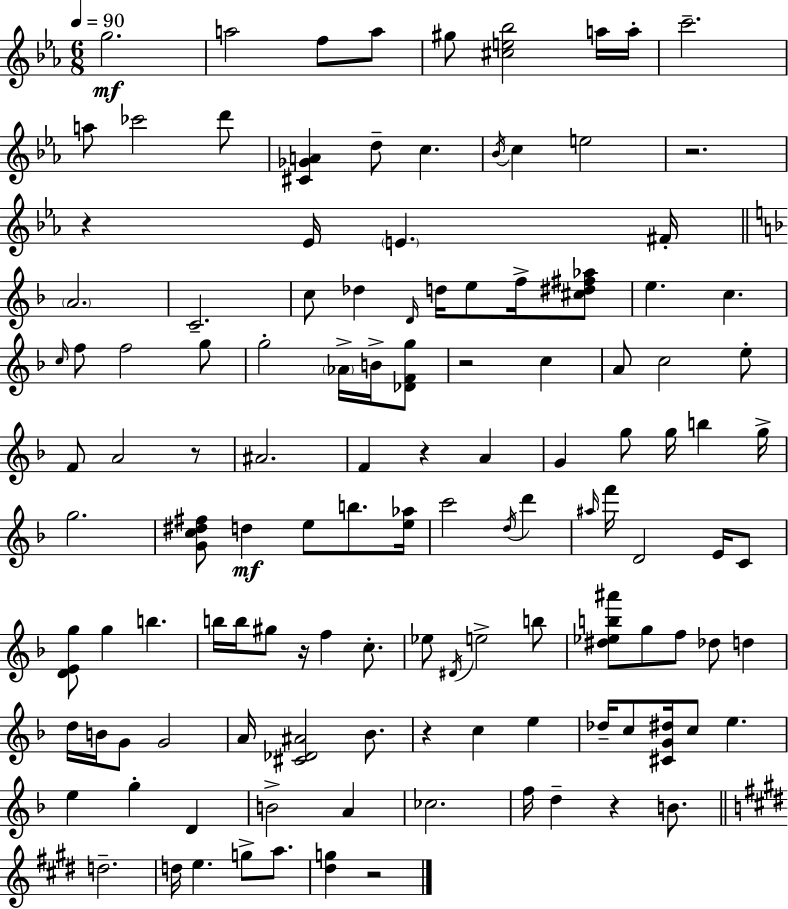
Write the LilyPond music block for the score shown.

{
  \clef treble
  \numericTimeSignature
  \time 6/8
  \key c \minor
  \tempo 4 = 90
  g''2.\mf | a''2 f''8 a''8 | gis''8 <cis'' e'' bes''>2 a''16 a''16-. | c'''2.-- | \break a''8 ces'''2 d'''8 | <cis' ges' a'>4 d''8-- c''4. | \acciaccatura { bes'16 } c''4 e''2 | r2. | \break r4 ees'16 \parenthesize e'4. fis'16-. | \bar "||" \break \key f \major \parenthesize a'2. | c'2.-- | c''8 des''4 \grace { d'16 } d''16 e''8 f''16-> <cis'' dis'' fis'' aes''>8 | e''4. c''4. | \break \grace { c''16 } f''8 f''2 g''8 | g''2-. \parenthesize aes'16-> b'16-> <des' f' g''>8 | r2 c''4 | a'8 c''2 e''8-. | \break f'8 a'2 r8 | ais'2. | f'4 r4 a'4 | g'4 g''8 g''16 b''4 g''16-> | \break g''2. | <g' c'' dis'' fis''>8 d''4\mf e''8 b''8. <e'' aes''>16 | c'''2 \acciaccatura { d''16 } d'''4 | \grace { ais''16 } f'''16 d'2 e'16 c'8 | \break <d' e' g''>8 g''4 b''4. | b''16 b''16 gis''8 r16 f''4 c''8.-. | ees''8 \acciaccatura { dis'16 } e''2-> b''8 | <dis'' ees'' b'' ais'''>8 g''8 f''8 des''8 d''4 | \break d''16 b'16 g'8 g'2 | a'16 <cis' des' ais'>2 bes'8. | r4 c''4 e''4 | des''16-- c''8 <cis' g' dis''>16 c''8 e''4. | \break e''4 g''4-. d'4 | b'2-> a'4 | ces''2. | f''16 d''4-- r4 b'8. | \break \bar "||" \break \key e \major d''2.-- | d''16 e''4. g''8-> a''8. | <dis'' g''>4 r2 | \bar "|."
}